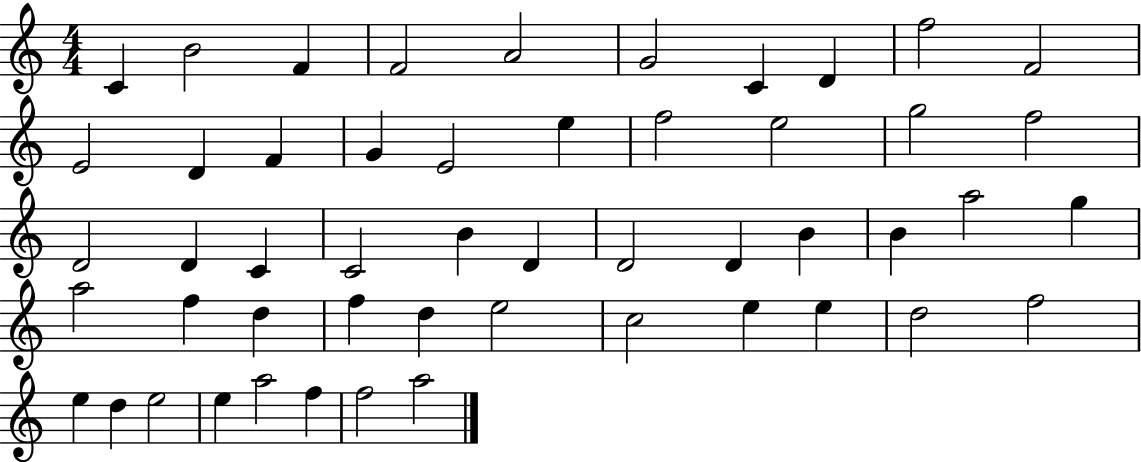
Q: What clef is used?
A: treble